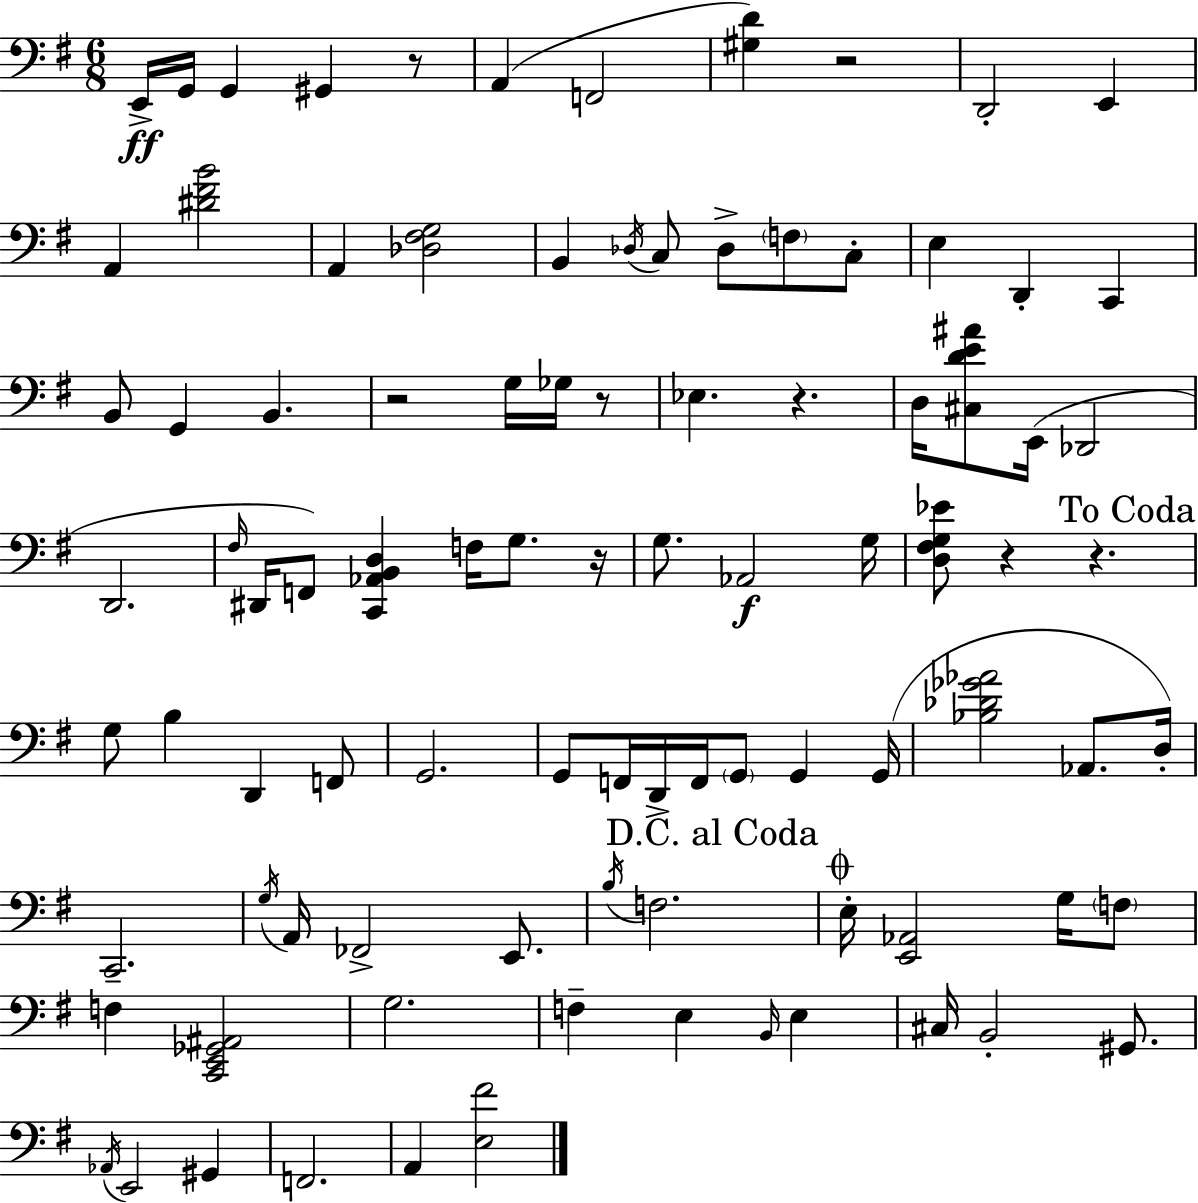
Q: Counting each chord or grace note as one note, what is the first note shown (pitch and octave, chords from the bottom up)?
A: E2